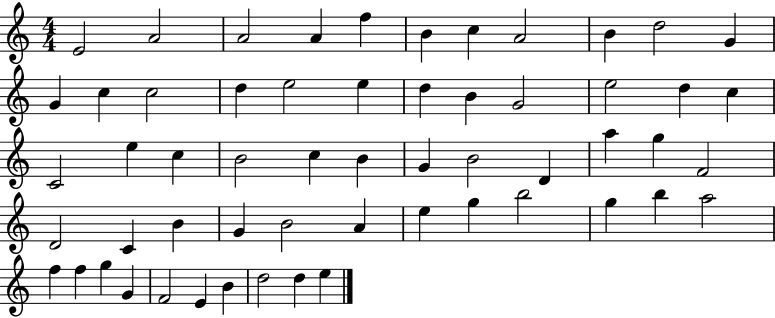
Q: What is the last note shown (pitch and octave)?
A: E5